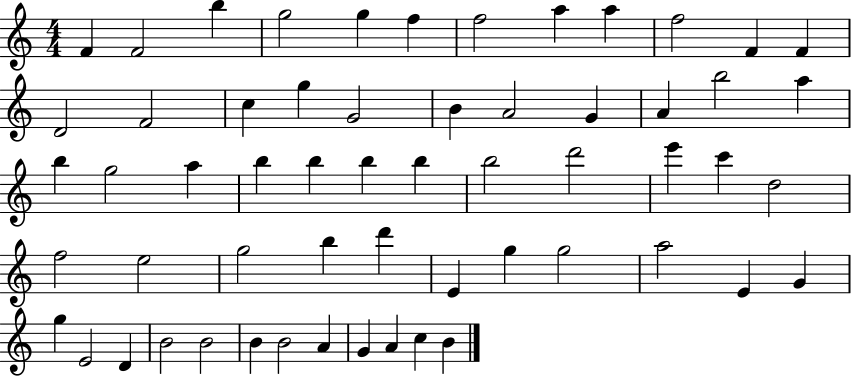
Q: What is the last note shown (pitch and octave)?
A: B4